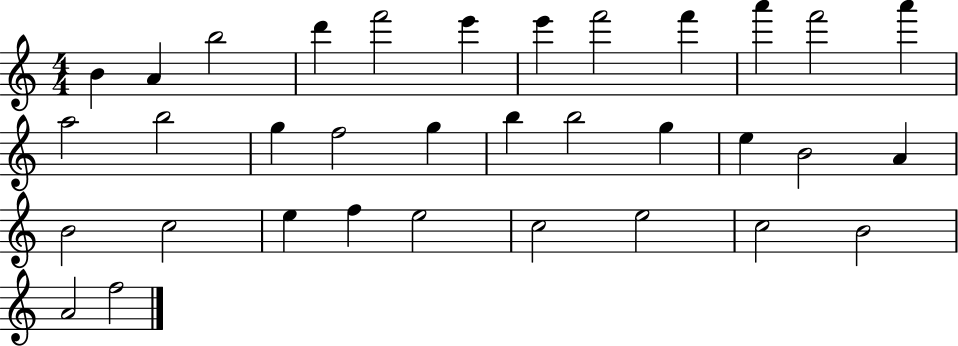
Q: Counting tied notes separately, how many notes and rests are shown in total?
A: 34